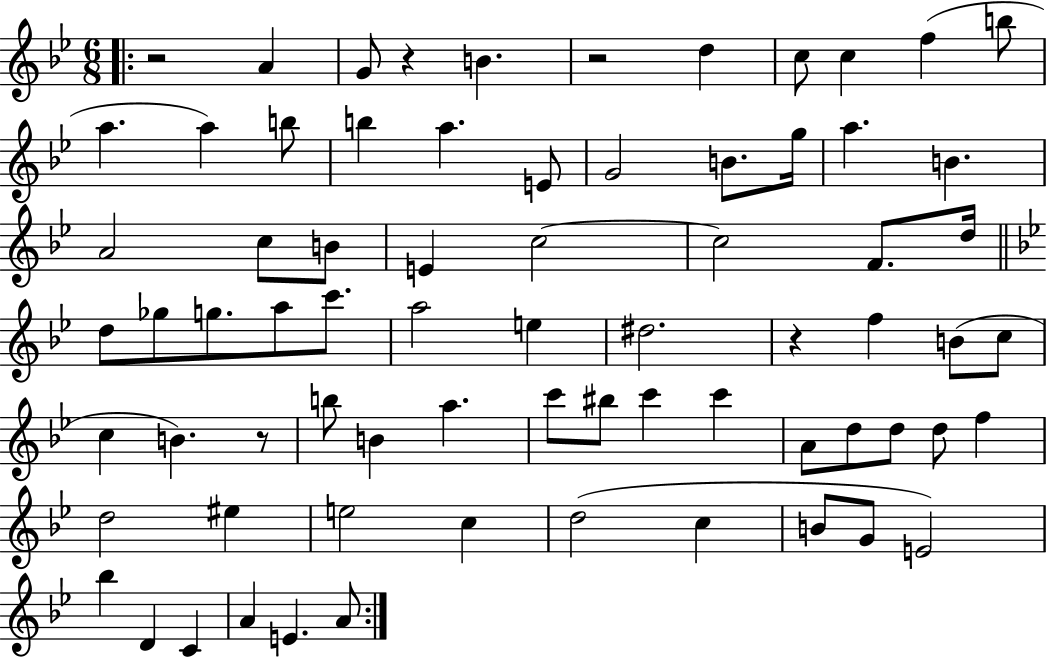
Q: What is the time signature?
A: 6/8